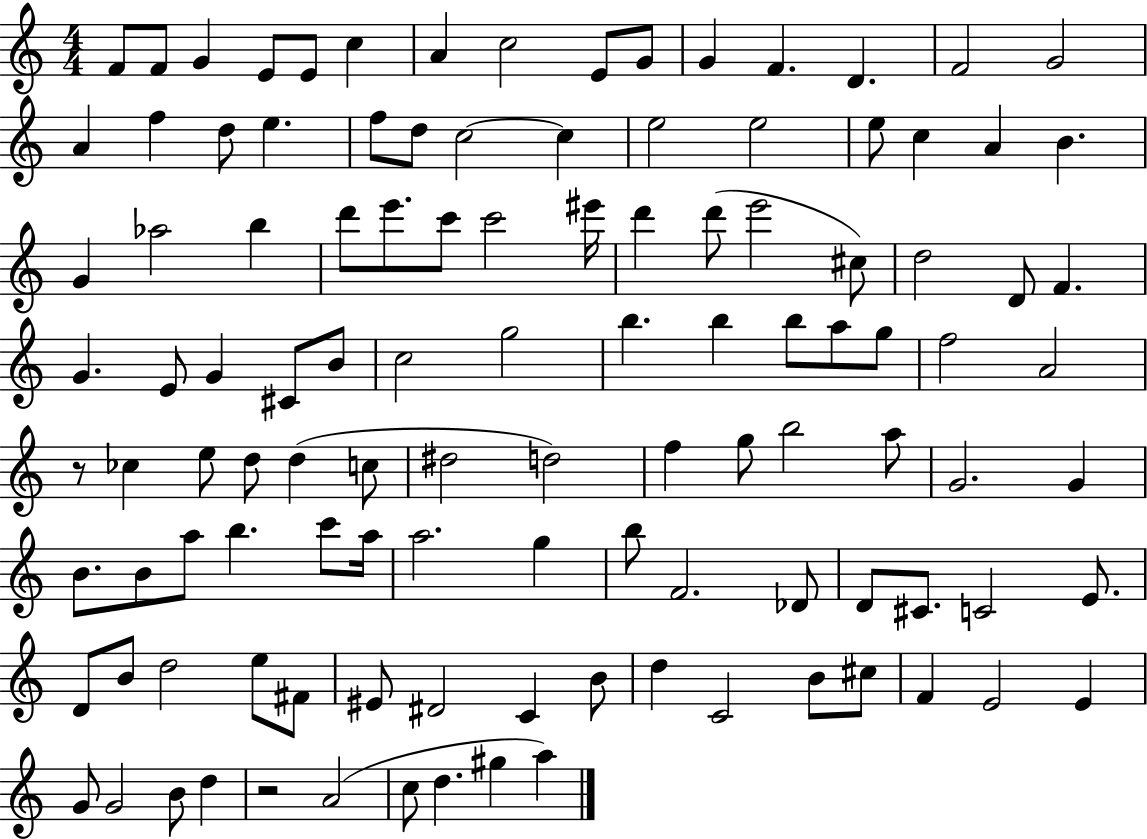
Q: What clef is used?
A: treble